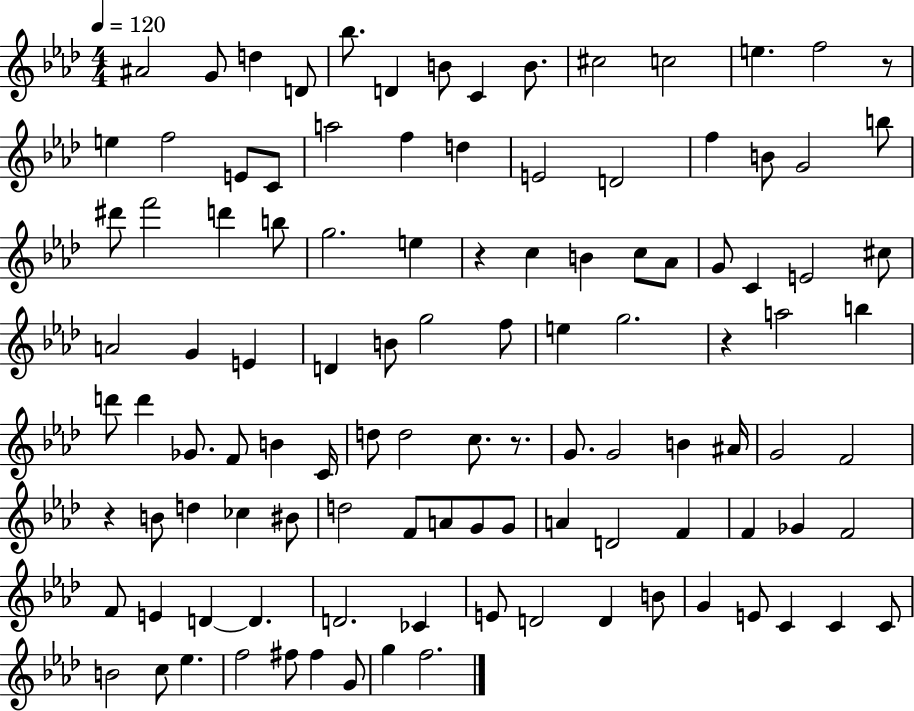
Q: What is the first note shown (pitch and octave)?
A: A#4